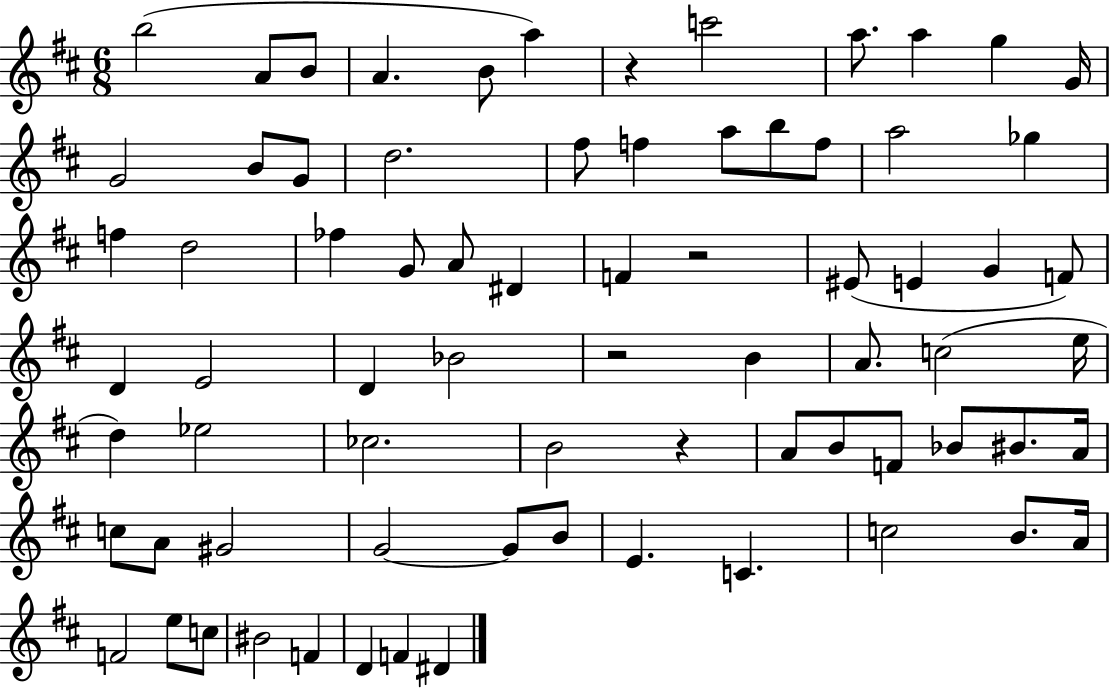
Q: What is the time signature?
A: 6/8